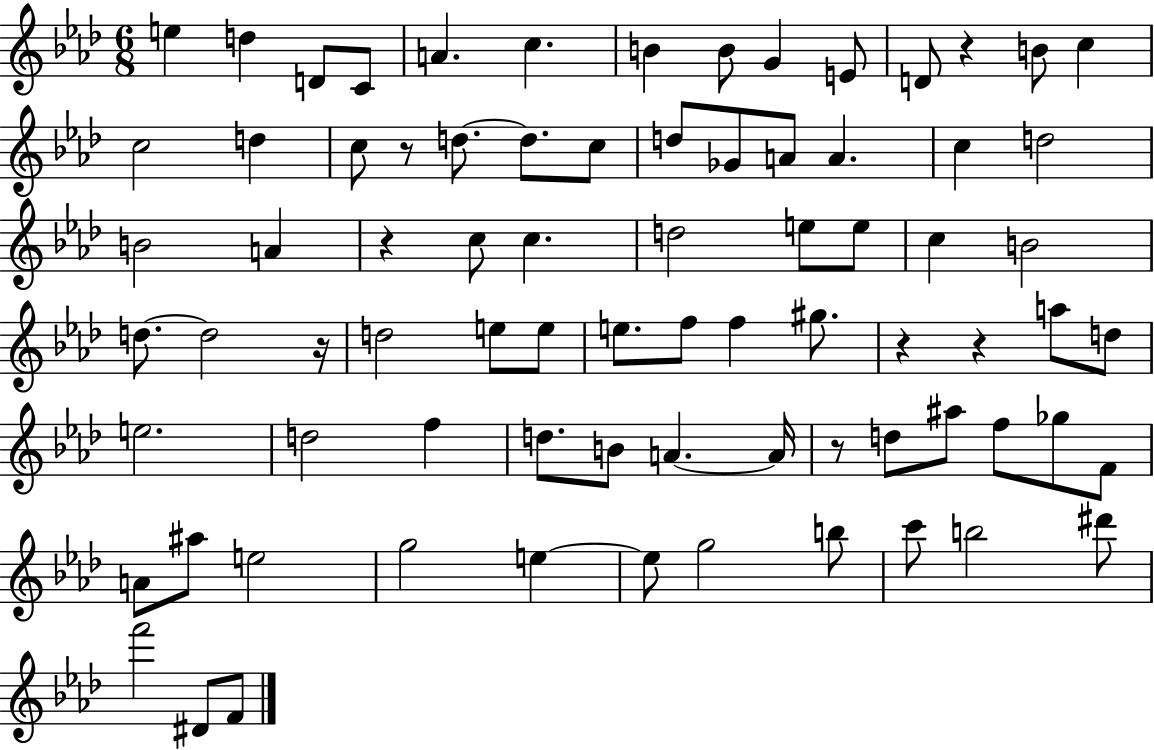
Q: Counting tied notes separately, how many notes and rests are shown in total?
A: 78